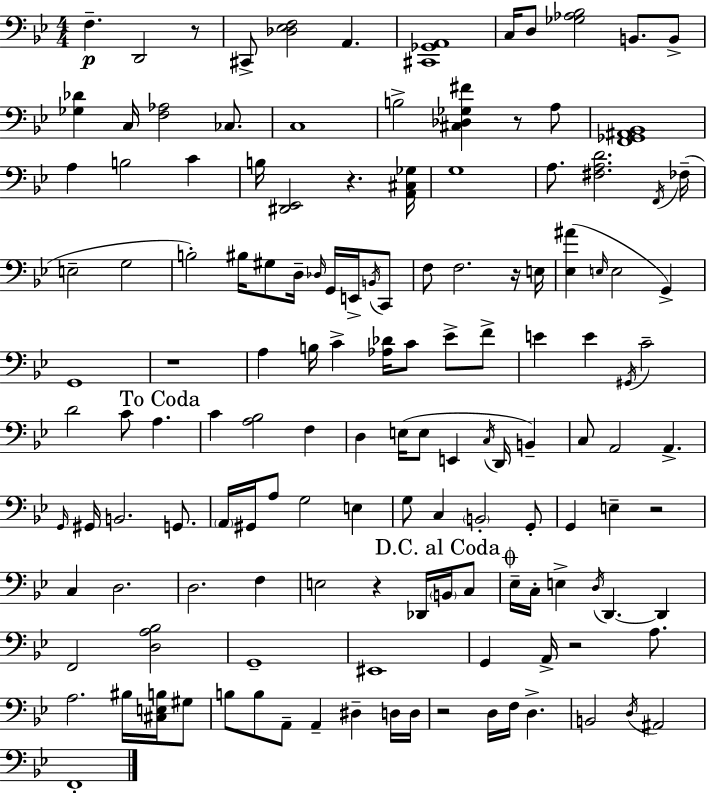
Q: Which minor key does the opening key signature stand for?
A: G minor